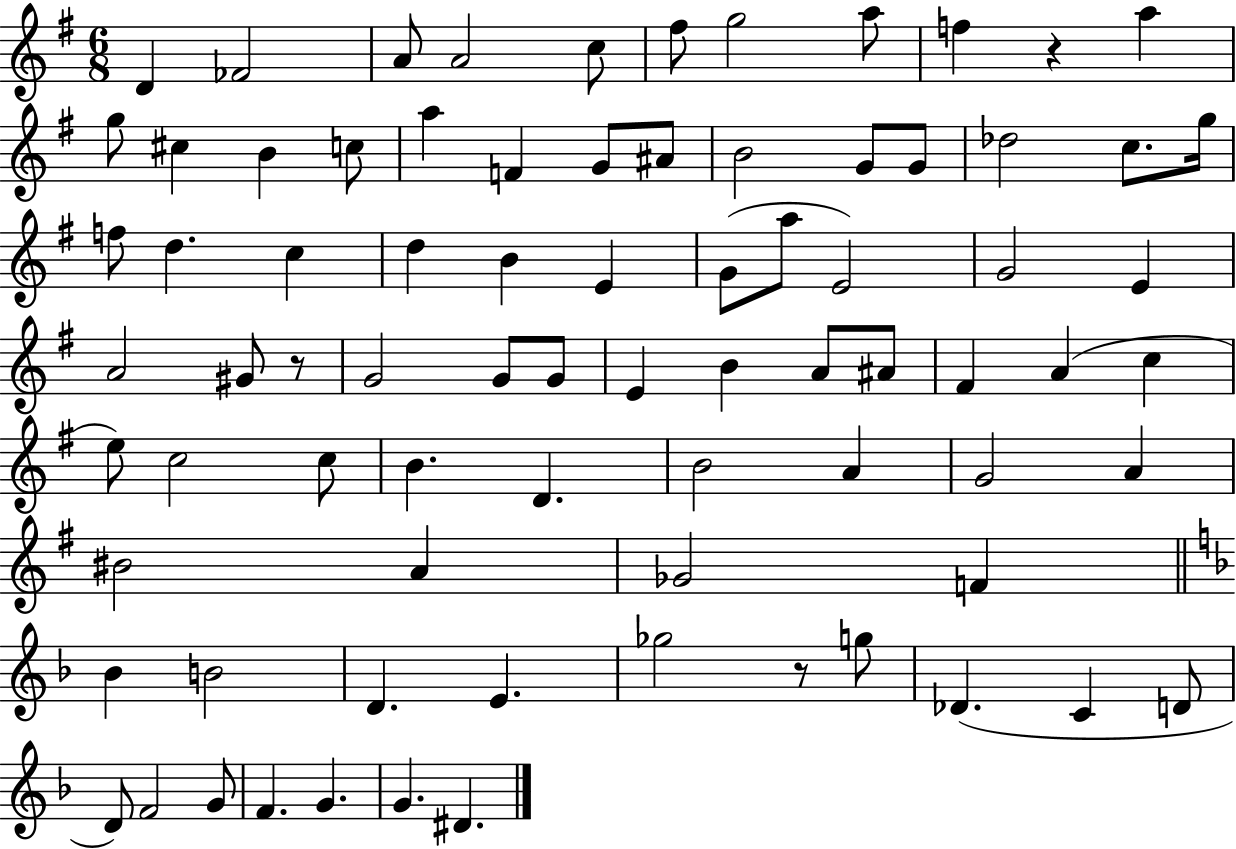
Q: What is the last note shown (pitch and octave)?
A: D#4